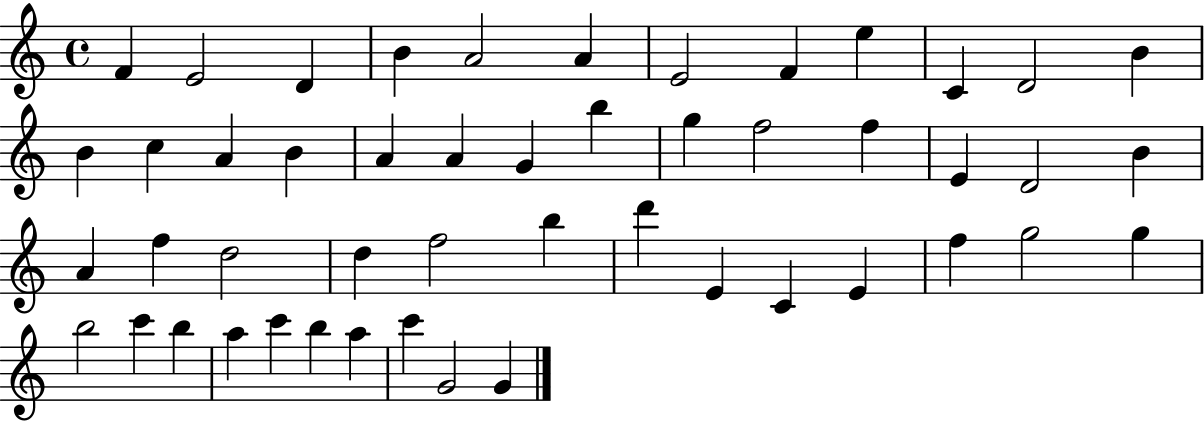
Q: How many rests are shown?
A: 0